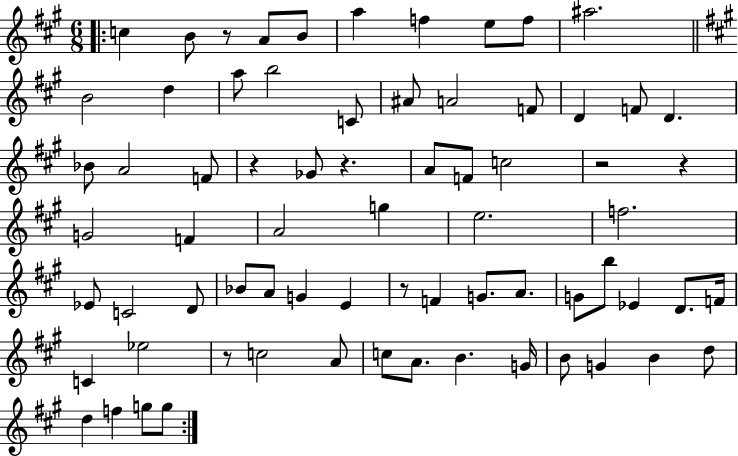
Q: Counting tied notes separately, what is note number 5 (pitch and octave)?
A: A5